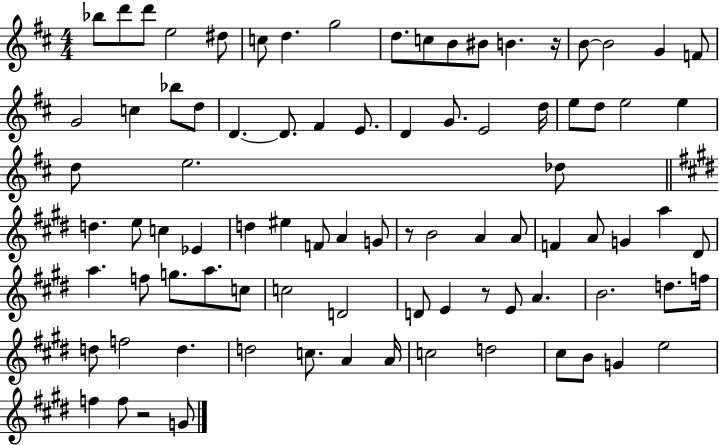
{
  \clef treble
  \numericTimeSignature
  \time 4/4
  \key d \major
  bes''8 d'''8 d'''8 e''2 dis''8 | c''8 d''4. g''2 | d''8. c''8 b'8 bis'8 b'4. r16 | b'8~ b'2 g'4 f'8 | \break g'2 c''4 bes''8 d''8 | d'4.~ d'8. fis'4 e'8. | d'4 g'8. e'2 d''16 | e''8 d''8 e''2 e''4 | \break d''8 e''2. des''8 | \bar "||" \break \key e \major d''4. e''8 c''4 ees'4 | d''4 eis''4 f'8 a'4 g'8 | r8 b'2 a'4 a'8 | f'4 a'8 g'4 a''4 dis'8 | \break a''4. f''8 g''8. a''8. c''8 | c''2 d'2 | d'8 e'4 r8 e'8 a'4. | b'2. d''8. f''16 | \break d''8 f''2 d''4. | d''2 c''8. a'4 a'16 | c''2 d''2 | cis''8 b'8 g'4 e''2 | \break f''4 f''8 r2 g'8 | \bar "|."
}